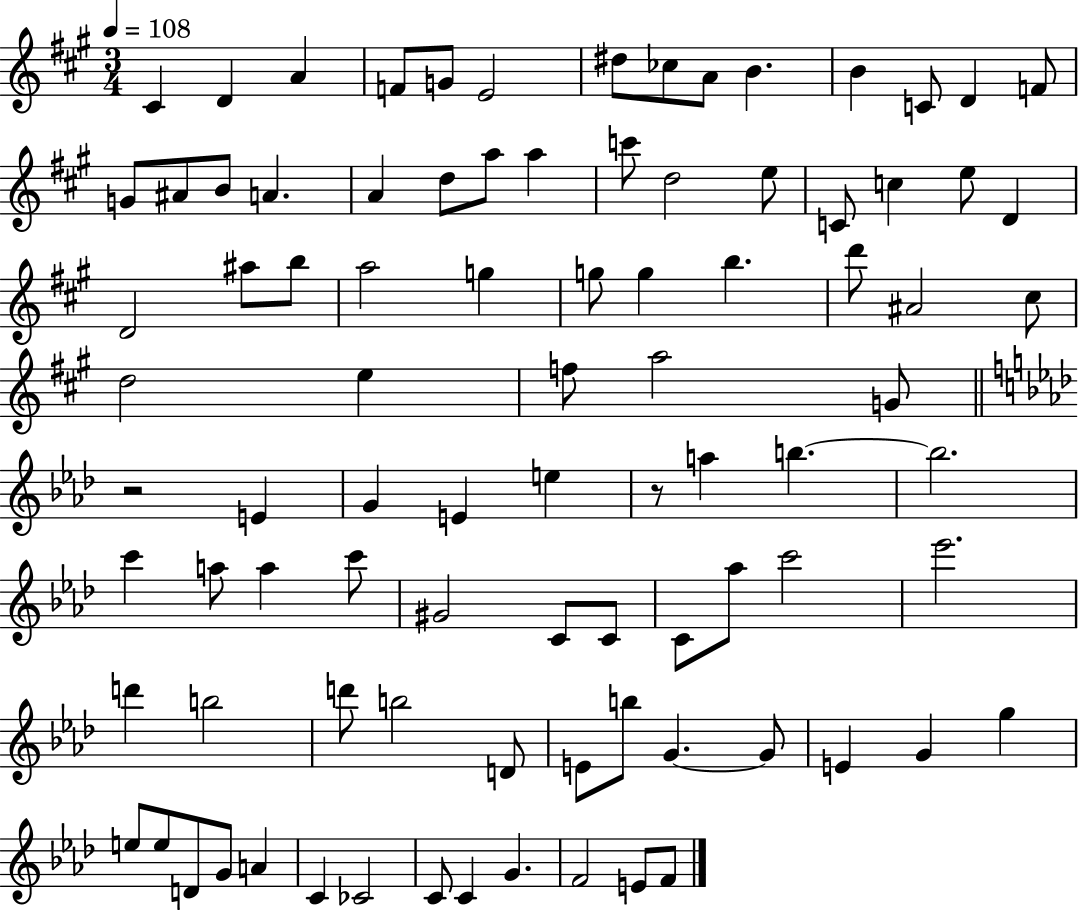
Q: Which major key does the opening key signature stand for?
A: A major